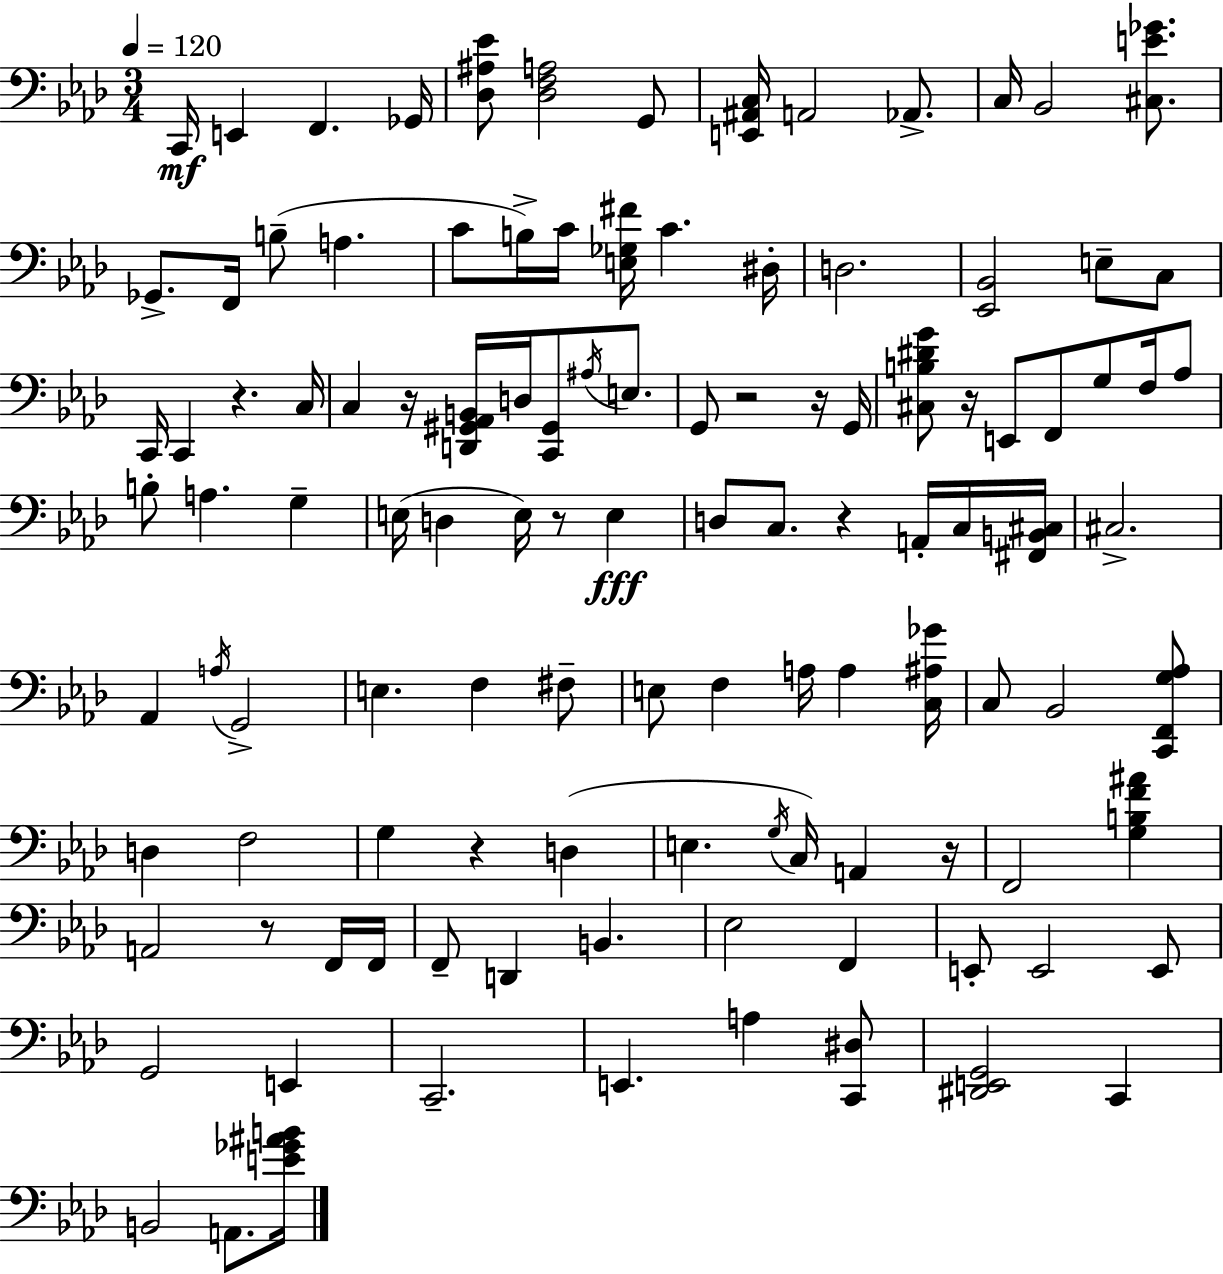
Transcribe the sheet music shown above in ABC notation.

X:1
T:
M:3/4
L:1/8
Q:1/4=120
K:Fm clef=bass
!mf!C,,/2 =E,,2 F,,3 _G,,/2 | [D,^A,E] [D,F,=A,]4 G,, | [=E,,^A,,C,]/2 =A,,4 !accent!_A,,3/2 | C,/2 B,,4 [^C,=E_G]3/2 |
!accent!_G,,3/2 F,,/2 (!tenuto!=B, =A,3 | C !accent!=B,/2) C/2 [=E,_G,^F]/2 C3 .^D,/2 | =D,6 | [E,,B,,]4 !tenuto!=E, C, |
C,,/2 C,,2 z3 C,/2 | C,2 z/2 [=D,,^G,,A,,=B,,]/2 =D,/2 [C,,^G,,] {/^A,/2} =E,3/2 | G,, z4 z/2 G,,/2 | [^C,=B,^DG] z/2 =E,, F,, G, F,/2 A, |
.=B, =A,3 !tenuto!G,2 | (=E,/2 =D,2 =E,/2) z !fff!=E,2 | =D, C,3/2 z2 .=A,,/2 C,/2 [^F,,=B,,^C,]/2 | !accent!^C,6 |
A,,2 {/=A,/2} !accent!G,,4 | =E,3 F,2 !tenuto!^F, | =E, F,2 =A,/2 =A,2 [C,^A,_G]/2 | C, B,,4 [C,,F,,G,A,] |
=D,2 F,4 | G,2 z2 (=D,2 | =E,3 {/G,/2} C,/2) =A,,2 z/2 | F,,4 [G,=B,F^A]2 |
=A,,4 z F,,/2 F,,/2 | !tenuto!F,, =D,,2 =B,,3 | E,4 F,,2 | .=E,, =E,,4 =E,, |
G,,4 =E,,2 | !tenuto!C,,6 | =E,,3 =A,2 [C,,^D,] | [^D,,=E,,G,,]4 C,,2 |
=B,,4 =A,,3/2 [=E_G^A=B]/2 |]